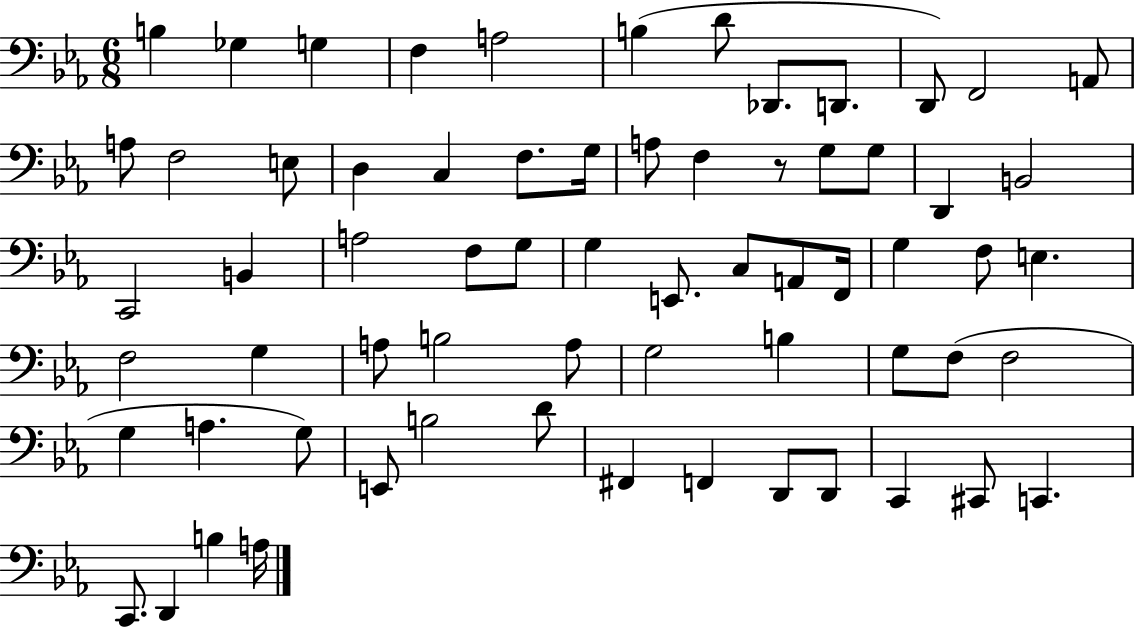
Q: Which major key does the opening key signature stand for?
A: Eb major